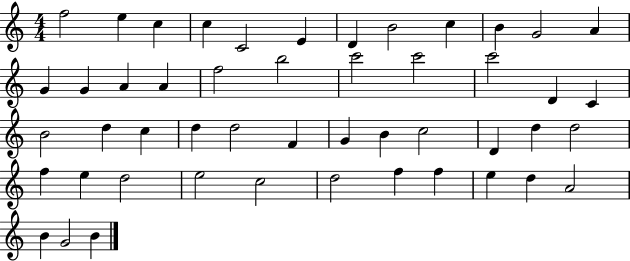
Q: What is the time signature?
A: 4/4